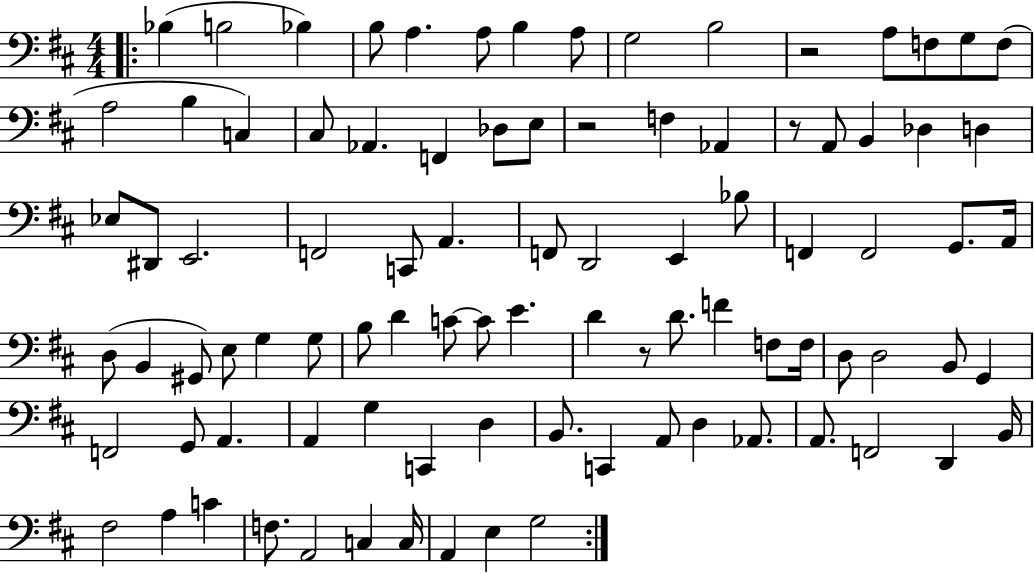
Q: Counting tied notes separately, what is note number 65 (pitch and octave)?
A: A2